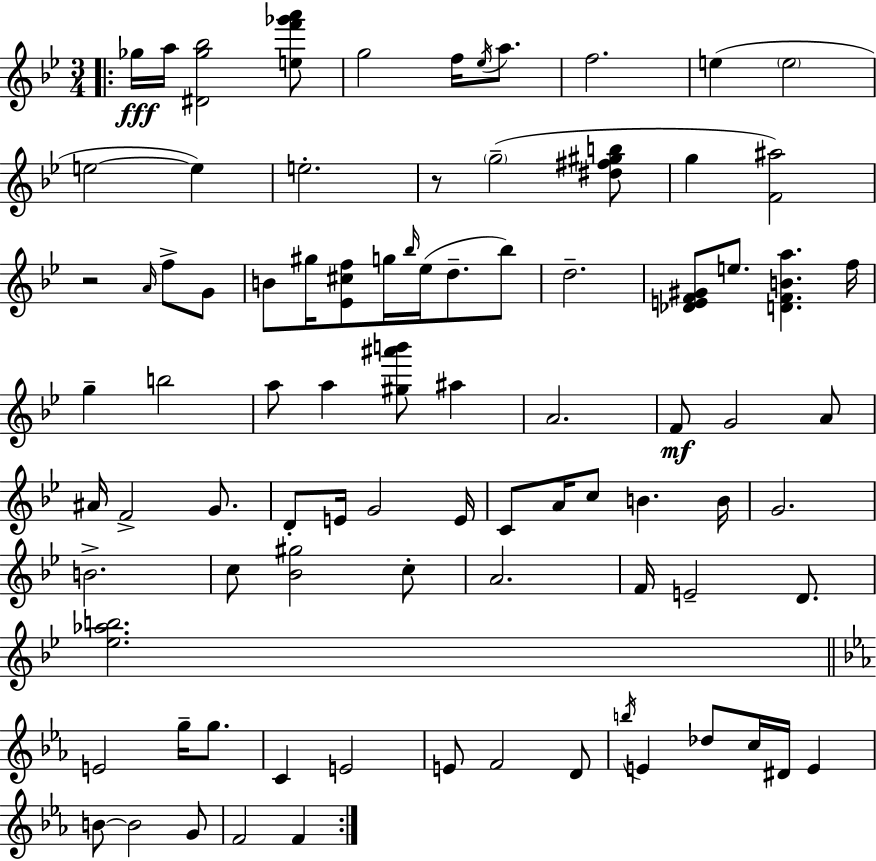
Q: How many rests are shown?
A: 2